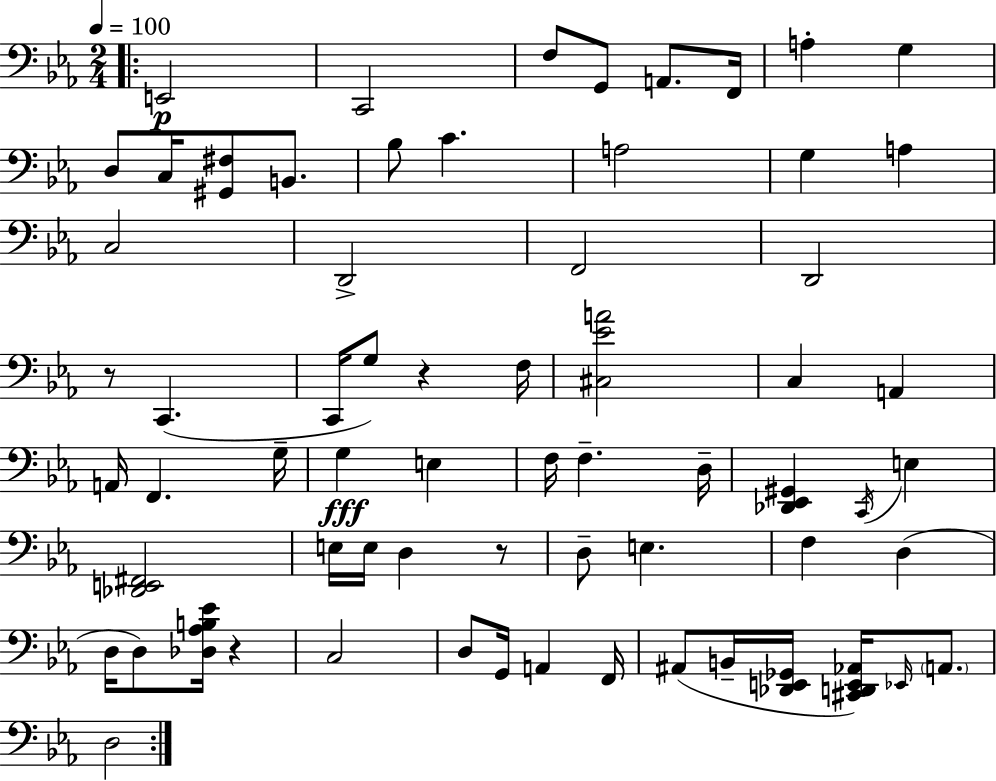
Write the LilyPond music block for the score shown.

{
  \clef bass
  \numericTimeSignature
  \time 2/4
  \key ees \major
  \tempo 4 = 100
  \repeat volta 2 { \bar ".|:" e,2\p | c,2 | f8 g,8 a,8. f,16 | a4-. g4 | \break d8 c16 <gis, fis>8 b,8. | bes8 c'4. | a2 | g4 a4 | \break c2 | d,2-> | f,2 | d,2 | \break r8 c,4.( | c,16 g8) r4 f16 | <cis ees' a'>2 | c4 a,4 | \break a,16 f,4. g16-- | g4\fff e4 | f16 f4.-- d16-- | <des, ees, gis,>4 \acciaccatura { c,16 } e4 | \break <des, e, fis,>2 | e16 e16 d4 r8 | d8-- e4. | f4 d4( | \break d16 d8) <des aes b ees'>16 r4 | c2 | d8 g,16 a,4 f,16 | ais,8( b,16-- <des, e, ges,>16 <cis, d, e, aes,>16) \grace { ees,16 } \parenthesize a,8. | \break d2 | }
}